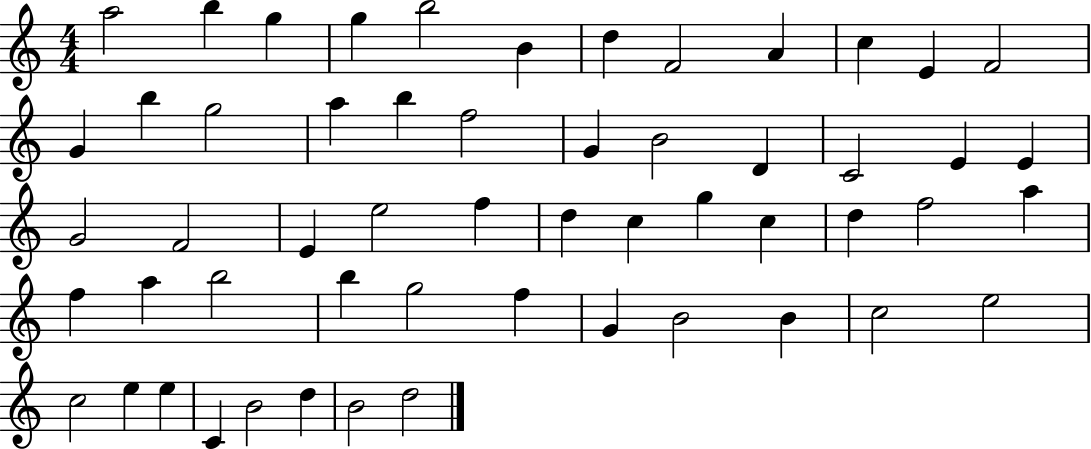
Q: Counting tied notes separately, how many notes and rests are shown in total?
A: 55